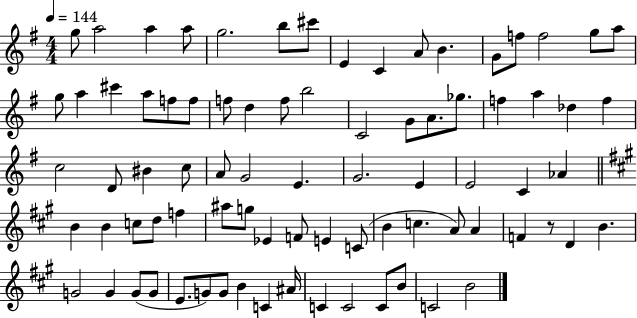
G5/e A5/h A5/q A5/e G5/h. B5/e C#6/e E4/q C4/q A4/e B4/q. G4/e F5/e F5/h G5/e A5/e G5/e A5/q C#6/q A5/e F5/e F5/e F5/e D5/q F5/e B5/h C4/h G4/e A4/e. Gb5/e. F5/q A5/q Db5/q F5/q C5/h D4/e B#4/q C5/e A4/e G4/h E4/q. G4/h. E4/q E4/h C4/q Ab4/q B4/q B4/q C5/e D5/e F5/q A#5/e G5/e Eb4/q F4/e E4/q C4/e B4/q C5/q. A4/e A4/q F4/q R/e D4/q B4/q. G4/h G4/q G4/e G4/e E4/e. G4/e G4/e B4/q C4/q A#4/s C4/q C4/h C4/e B4/e C4/h B4/h